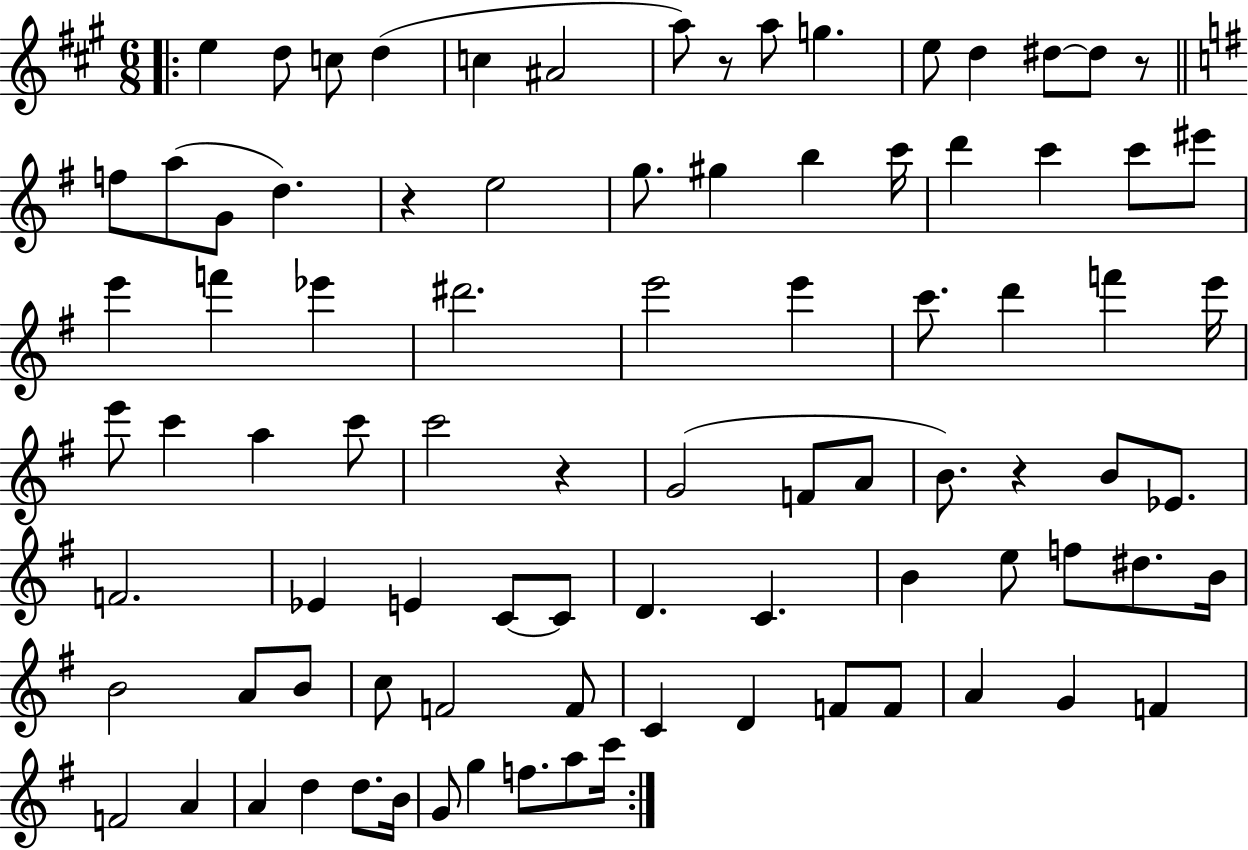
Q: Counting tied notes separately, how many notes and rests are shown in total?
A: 88